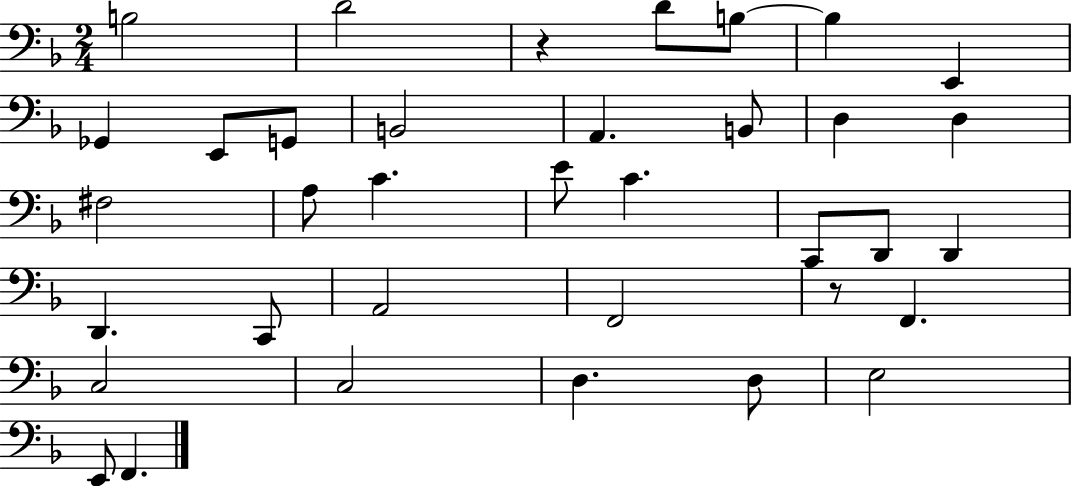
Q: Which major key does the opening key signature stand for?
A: F major